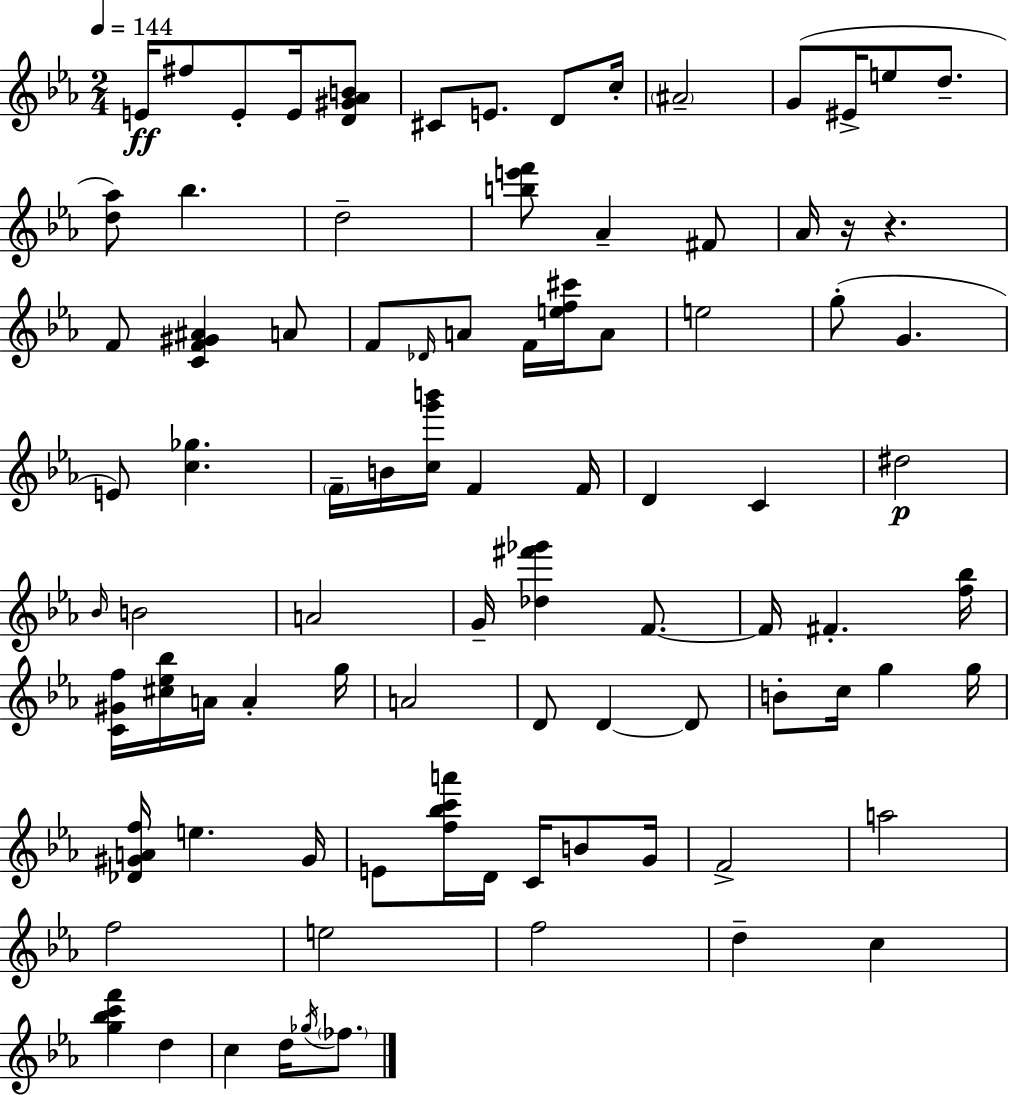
E4/s F#5/e E4/e E4/s [D4,G#4,Ab4,B4]/e C#4/e E4/e. D4/e C5/s A#4/h G4/e E#4/s E5/e D5/e. [D5,Ab5]/e Bb5/q. D5/h [B5,E6,F6]/e Ab4/q F#4/e Ab4/s R/s R/q. F4/e [C4,F4,G#4,A#4]/q A4/e F4/e {Db4/s} A4/e F4/s [E5,F5,C#6]/s A4/e E5/h G5/e G4/q. E4/e [C5,Gb5]/q. F4/s B4/s [C5,G6,B6]/s F4/q F4/s D4/q C4/q D#5/h {Bb4/s} B4/h A4/h G4/s [Db5,F#6,Gb6]/q F4/e. F4/s F#4/q. [F5,Bb5]/s [C4,G#4,F5]/s [C#5,Eb5,Bb5]/s A4/s A4/q G5/s A4/h D4/e D4/q D4/e B4/e C5/s G5/q G5/s [Db4,G#4,A4,F5]/s E5/q. G#4/s E4/e [F5,Bb5,C6,A6]/s D4/s C4/s B4/e G4/s F4/h A5/h F5/h E5/h F5/h D5/q C5/q [G5,Bb5,C6,F6]/q D5/q C5/q D5/s {Gb5/s} Fb5/e.